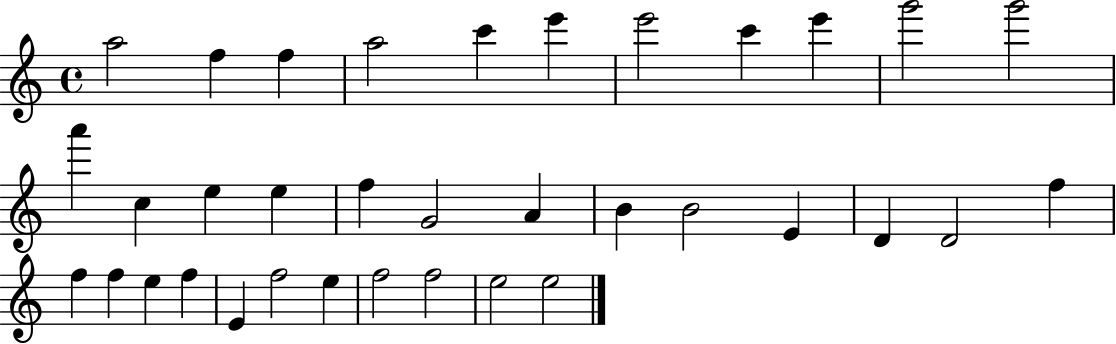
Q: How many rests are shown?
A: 0